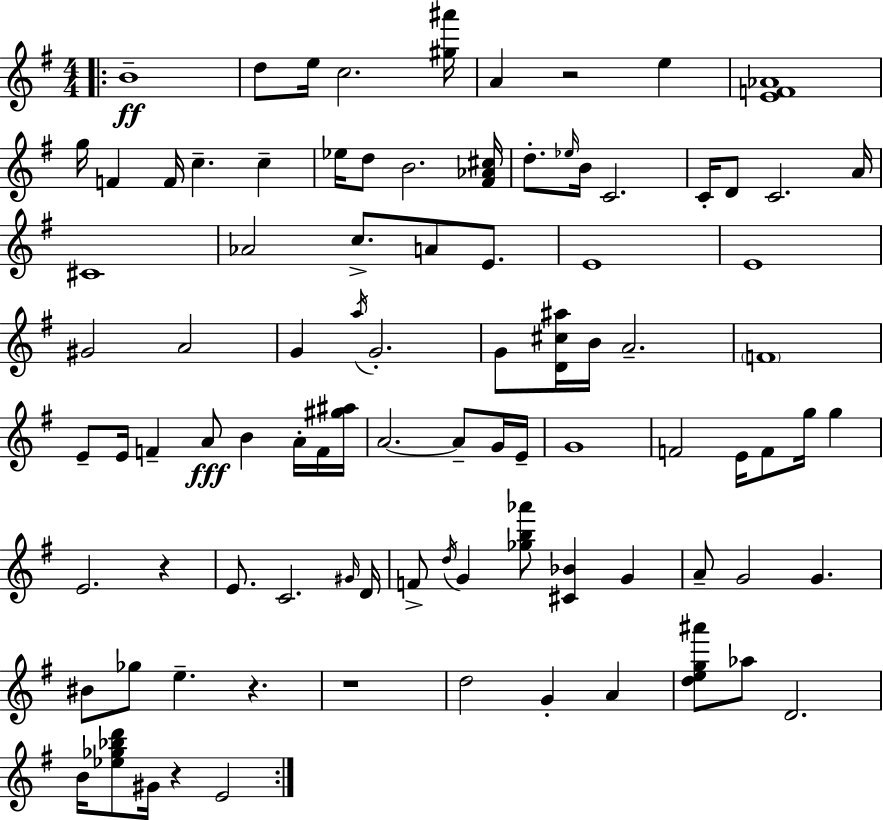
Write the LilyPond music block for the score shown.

{
  \clef treble
  \numericTimeSignature
  \time 4/4
  \key e \minor
  \repeat volta 2 { \bar ".|:" b'1--\ff | d''8 e''16 c''2. <gis'' ais'''>16 | a'4 r2 e''4 | <e' f' aes'>1 | \break g''16 f'4 f'16 c''4.-- c''4-- | ees''16 d''8 b'2. <fis' aes' cis''>16 | d''8.-. \grace { ees''16 } b'16 c'2. | c'16-. d'8 c'2. a'16 | \break cis'1 | aes'2 c''8.-> a'8 e'8. | e'1 | e'1 | \break gis'2 a'2 | g'4 \acciaccatura { a''16 } g'2.-. | g'8 <d' cis'' ais''>16 b'16 a'2.-- | \parenthesize f'1 | \break e'8-- e'16 f'4-- a'8\fff b'4 a'16-. f'16 <gis'' ais''>16 | a'2.~ a'8-- g'16 e'16-- | g'1 | f'2 e'16 f'8 g''16 g''4 | \break e'2. r4 | e'8. c'2. \grace { gis'16 } d'16 | f'8-> \acciaccatura { d''16 } g'4 <ges'' b'' aes'''>8 <cis' bes'>4 g'4 | a'8-- g'2 g'4. | \break bis'8 ges''8 e''4.-- r4. | r1 | d''2 g'4-. a'4 | <d'' e'' g'' ais'''>8 aes''8 d'2. | \break b'16 <ees'' ges'' bes'' d'''>8 gis'16 r4 e'2 | }
}